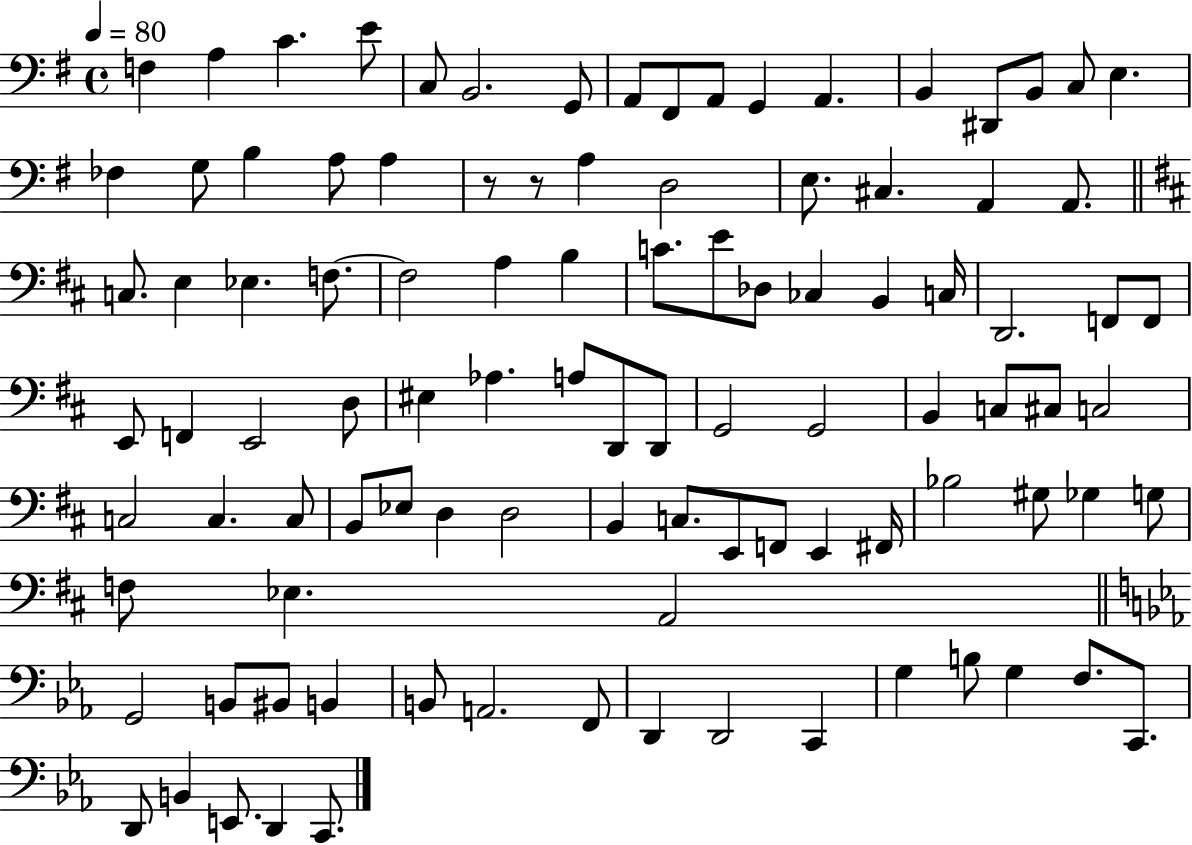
F3/q A3/q C4/q. E4/e C3/e B2/h. G2/e A2/e F#2/e A2/e G2/q A2/q. B2/q D#2/e B2/e C3/e E3/q. Fb3/q G3/e B3/q A3/e A3/q R/e R/e A3/q D3/h E3/e. C#3/q. A2/q A2/e. C3/e. E3/q Eb3/q. F3/e. F3/h A3/q B3/q C4/e. E4/e Db3/e Cb3/q B2/q C3/s D2/h. F2/e F2/e E2/e F2/q E2/h D3/e E#3/q Ab3/q. A3/e D2/e D2/e G2/h G2/h B2/q C3/e C#3/e C3/h C3/h C3/q. C3/e B2/e Eb3/e D3/q D3/h B2/q C3/e. E2/e F2/e E2/q F#2/s Bb3/h G#3/e Gb3/q G3/e F3/e Eb3/q. A2/h G2/h B2/e B#2/e B2/q B2/e A2/h. F2/e D2/q D2/h C2/q G3/q B3/e G3/q F3/e. C2/e. D2/e B2/q E2/e. D2/q C2/e.